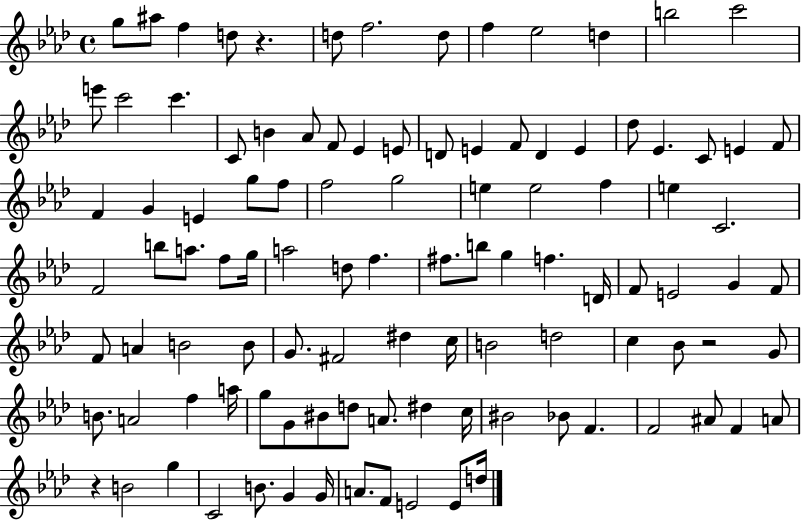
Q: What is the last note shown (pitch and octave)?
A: D5